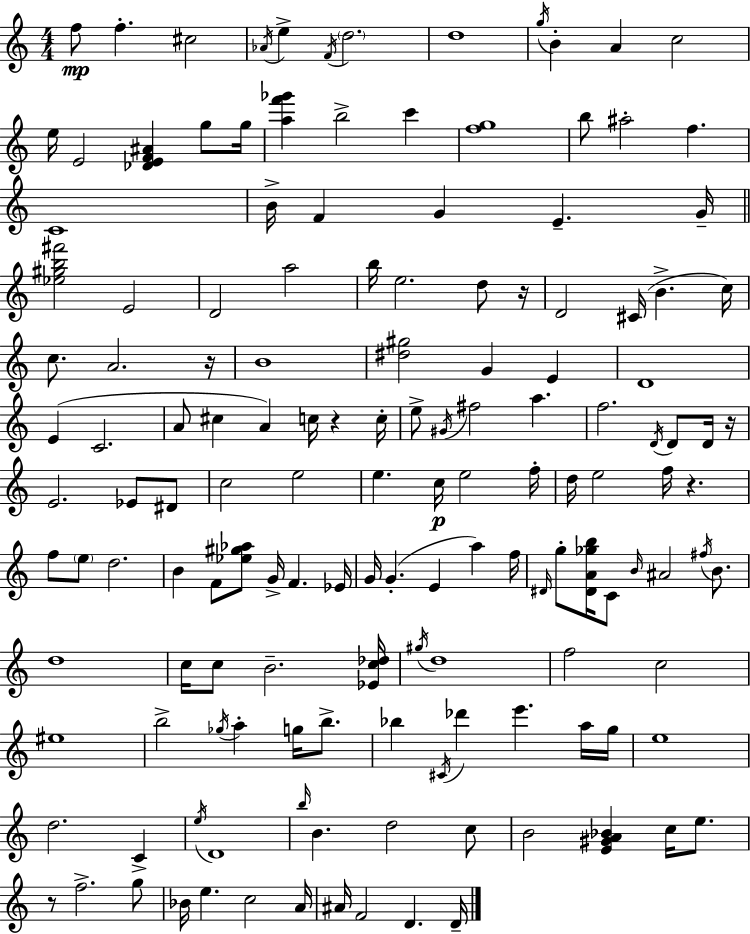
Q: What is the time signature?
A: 4/4